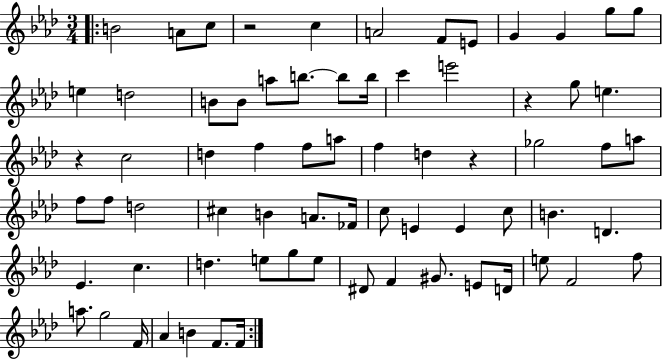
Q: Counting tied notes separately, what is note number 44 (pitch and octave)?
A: C5